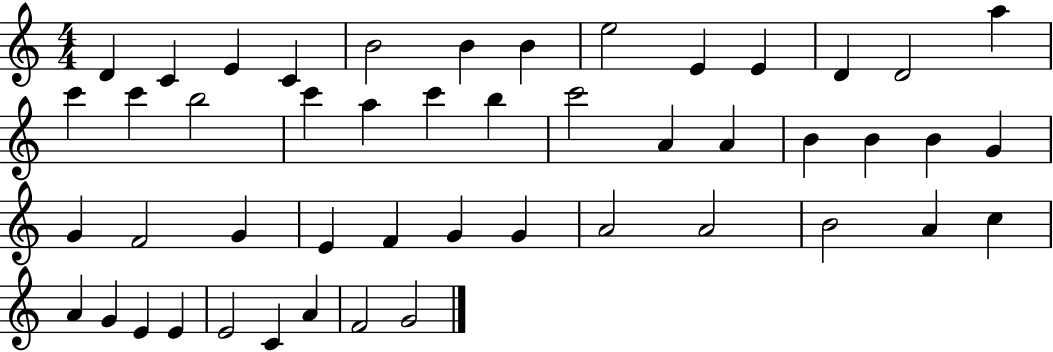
{
  \clef treble
  \numericTimeSignature
  \time 4/4
  \key c \major
  d'4 c'4 e'4 c'4 | b'2 b'4 b'4 | e''2 e'4 e'4 | d'4 d'2 a''4 | \break c'''4 c'''4 b''2 | c'''4 a''4 c'''4 b''4 | c'''2 a'4 a'4 | b'4 b'4 b'4 g'4 | \break g'4 f'2 g'4 | e'4 f'4 g'4 g'4 | a'2 a'2 | b'2 a'4 c''4 | \break a'4 g'4 e'4 e'4 | e'2 c'4 a'4 | f'2 g'2 | \bar "|."
}